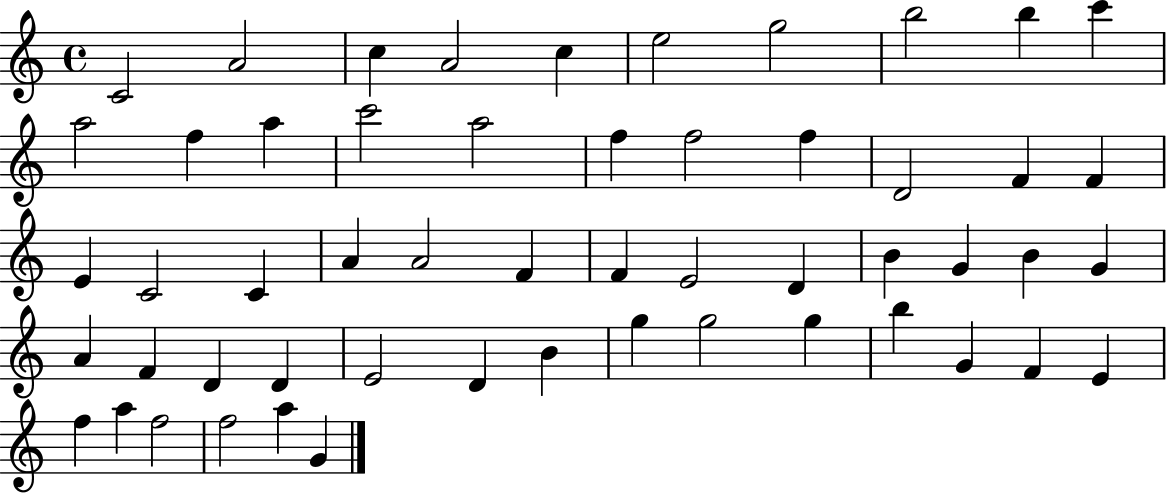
C4/h A4/h C5/q A4/h C5/q E5/h G5/h B5/h B5/q C6/q A5/h F5/q A5/q C6/h A5/h F5/q F5/h F5/q D4/h F4/q F4/q E4/q C4/h C4/q A4/q A4/h F4/q F4/q E4/h D4/q B4/q G4/q B4/q G4/q A4/q F4/q D4/q D4/q E4/h D4/q B4/q G5/q G5/h G5/q B5/q G4/q F4/q E4/q F5/q A5/q F5/h F5/h A5/q G4/q